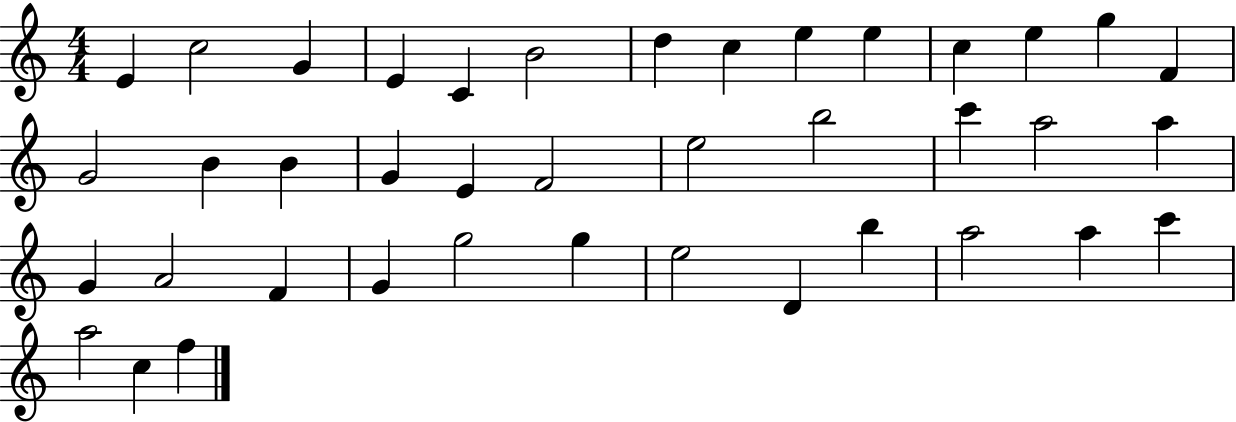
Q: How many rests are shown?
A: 0